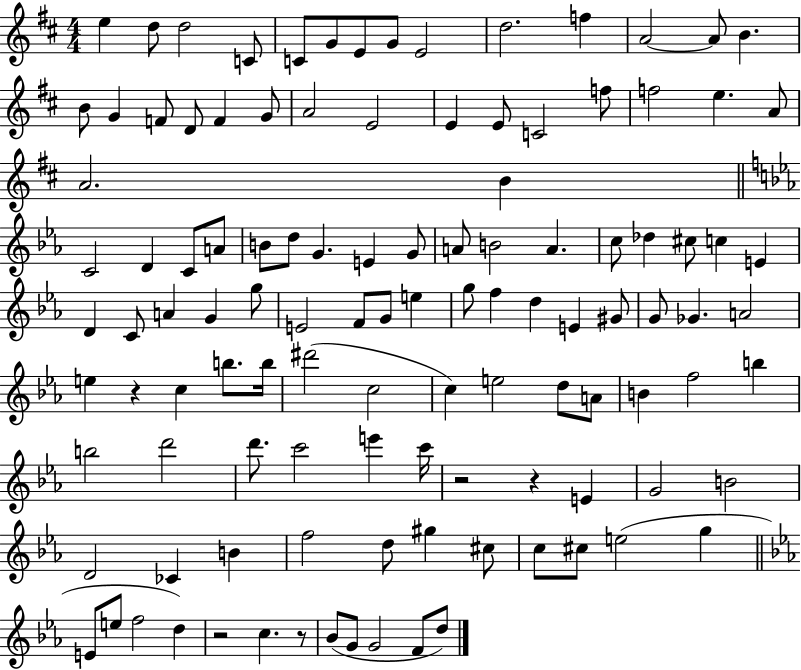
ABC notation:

X:1
T:
M:4/4
L:1/8
K:D
e2 d d4 =C | =C G E G E4 | d6 =f2 | A4- A B3 |
B G2 =F D =F2 G | A4 E4 | E2 E =C4 =f | =f4 e3 A |
A6 B2 ||
K:Cm
C4 D2 C =A | =B d G3 =E2 G | =A =B4 =A3 | c _d2 ^c =c2 =E2 |
D2 C =A2 G2 g | =E4 F G =e2 | g f2 d2 =E2 ^G | G _G3 =A4 |
=e2 z2 c2 =b3/2 =b/2 | (^d'4 c4 | c2) =e4 d =A | =B2 f4 =b2 |
=b4 d'4 | d'3/2 c'4 =e'2 c'/2 | z4 z2 =E2 | G4 =B4 |
D4 _C2 =B2 | f4 d ^g2 ^c | c ^c (=e4 g2 ||
K:Eb
=E =e f4 d2) | z4 c3 z | (B G G4 F d) |]